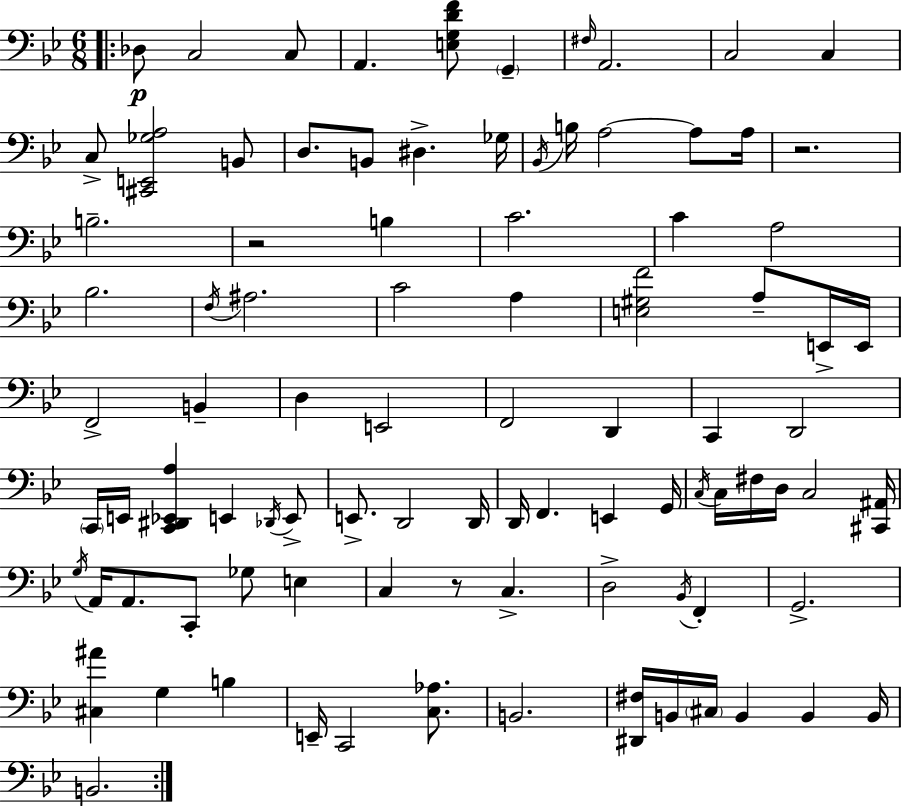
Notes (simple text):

Db3/e C3/h C3/e A2/q. [E3,G3,D4,F4]/e G2/q {F#3/s} A2/h. C3/h C3/q C3/e [C#2,E2,Gb3,A3]/h B2/e D3/e. B2/e D#3/q. Gb3/s {Bb2/s} B3/s A3/h A3/e A3/s R/h. B3/h. R/h B3/q C4/h. C4/q A3/h Bb3/h. {F3/s} A#3/h. C4/h A3/q [E3,G#3,F4]/h A3/e E2/s E2/s F2/h B2/q D3/q E2/h F2/h D2/q C2/q D2/h C2/s E2/s [C2,D#2,Eb2,A3]/q E2/q {Db2/s} E2/e E2/e. D2/h D2/s D2/s F2/q. E2/q G2/s {C3/s} C3/s F#3/s D3/s C3/h [C#2,A#2]/s {G3/s} A2/s A2/e. C2/e Gb3/e E3/q C3/q R/e C3/q. D3/h {Bb2/s} F2/q G2/h. [C#3,A#4]/q G3/q B3/q E2/s C2/h [C3,Ab3]/e. B2/h. [D#2,F#3]/s B2/s C#3/s B2/q B2/q B2/s B2/h.